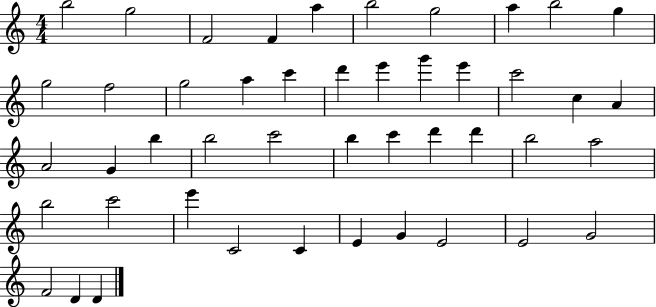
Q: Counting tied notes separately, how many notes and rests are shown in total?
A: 46